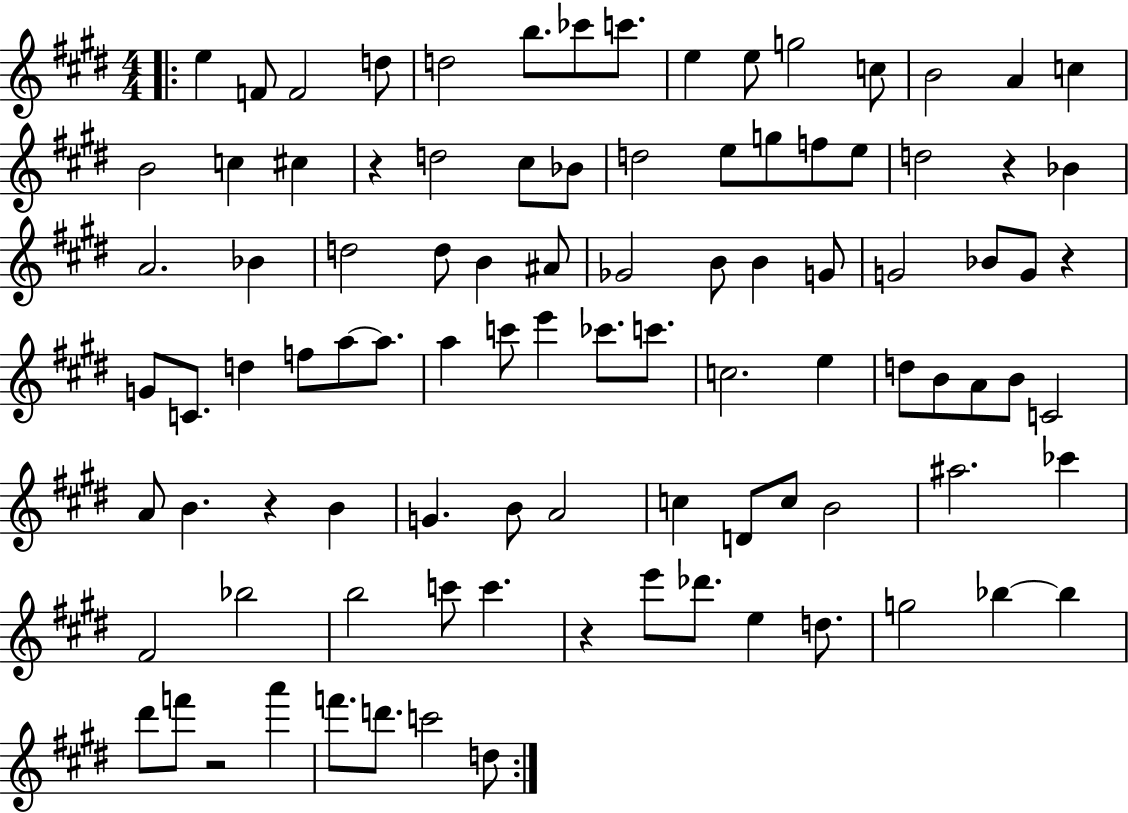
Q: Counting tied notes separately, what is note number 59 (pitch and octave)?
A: C4